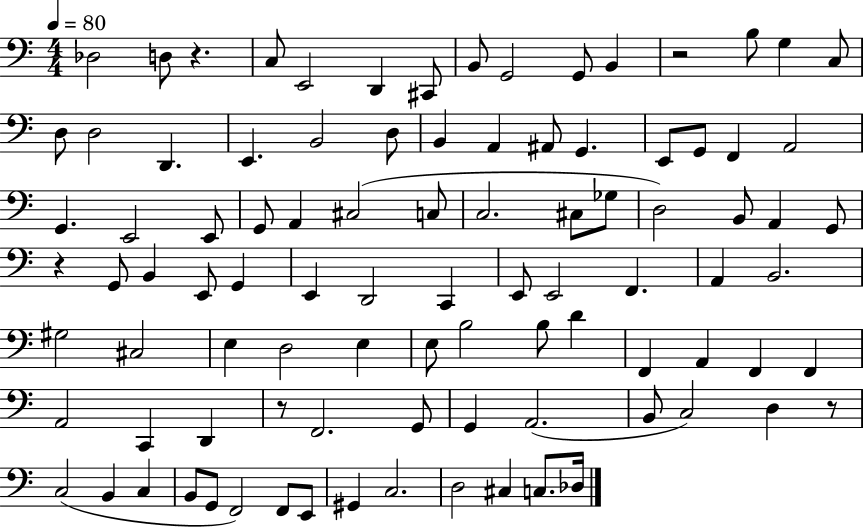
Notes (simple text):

Db3/h D3/e R/q. C3/e E2/h D2/q C#2/e B2/e G2/h G2/e B2/q R/h B3/e G3/q C3/e D3/e D3/h D2/q. E2/q. B2/h D3/e B2/q A2/q A#2/e G2/q. E2/e G2/e F2/q A2/h G2/q. E2/h E2/e G2/e A2/q C#3/h C3/e C3/h. C#3/e Gb3/e D3/h B2/e A2/q G2/e R/q G2/e B2/q E2/e G2/q E2/q D2/h C2/q E2/e E2/h F2/q. A2/q B2/h. G#3/h C#3/h E3/q D3/h E3/q E3/e B3/h B3/e D4/q F2/q A2/q F2/q F2/q A2/h C2/q D2/q R/e F2/h. G2/e G2/q A2/h. B2/e C3/h D3/q R/e C3/h B2/q C3/q B2/e G2/e F2/h F2/e E2/e G#2/q C3/h. D3/h C#3/q C3/e. Db3/s